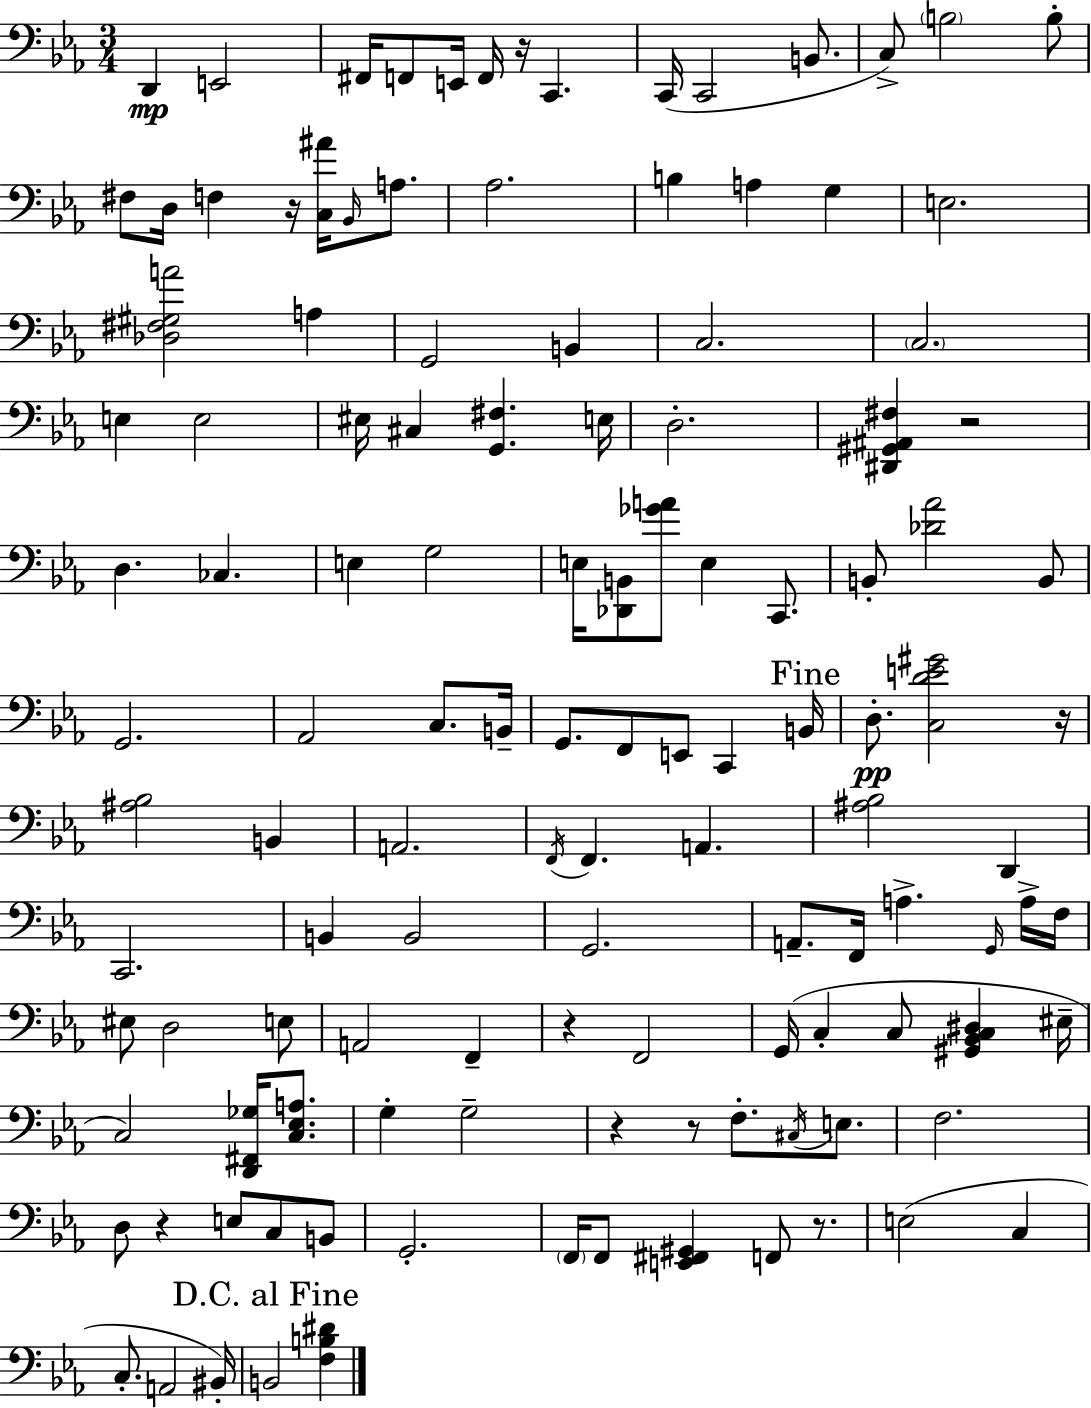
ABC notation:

X:1
T:
M:3/4
L:1/8
K:Eb clef=bass
!mp!D,,2 =E,,4 | ^F,,/2 =F,, =E,,/2 =F,,/2 z/2 C,,3 | (C,,/2 C,,4 =B,,3/2 | !accent!C,) =B,4 .=B, |
^F, D,/2 =F,2 z/2 [C,^A]/2 {B,,/2} =A,3/2 | A,6 | =B,2 =A,2 G,2 | =E,6 |
[_D,^F,^G,=A]4 =A,2 | G,,4 =B,,2 | C,6 | C,6 |
=E,2 =E,4 | ^E,/2 ^C,2 [G,,^F,]3 =E,/2 | .D,6 | [^D,,^G,,^A,,^F,]2 z4 |
D,3 _C,3 | =E,2 G,4 | =E,/2 [_D,,=B,,] [_G=A] =E,2 C,,3/2 | .=B,, [_DA]4 =B,, |
G,,6 | A,,4 C,3/2 !tenuto!=B,,/2 | G,,3/2 F,, =E,, C,,2 =B,,/2 "^Fine"| !pp!.D,3/2 [C,D=E^G]4 z/2 |
[^A,B,]4 =B,,2 | =A,,6 | {/F,,/2} F,,3 =A,,3 | [^A,B,]4 D,,2 |
C,,6 | =B,,2 =B,,4 | G,,6 | !tenuto!=A,,3/2 F,,/2 !accent!=A,3 {G,,/2} !accent!=A,/2 F,/2 |
^E, D,4 =E, | =A,,4 !tenuto!F,,2 | z2 F,,4 | (G,,/2 .C,2 C, [^G,,B,,C,^D,]2 !tenuto!^E,/2 |
C,4) [D,,^F,,_G,]/2 [C,E,=A,]3/2 | .G,2 !tenuto!G,4 | z2 z .F,3/2 {/^C,/2} =E,3/2 | F,6 |
D, z2 =E, C, =B,, | .G,,6 | F,,/2 F,, [=E,,^F,,^G,,]2 =F,, z3/2 | (=E,4 C,2 |
.C,3/2 =A,,4 .^B,,/2) | =B,,4 [F,=B,^D]2 "^D.C. al Fine"|]